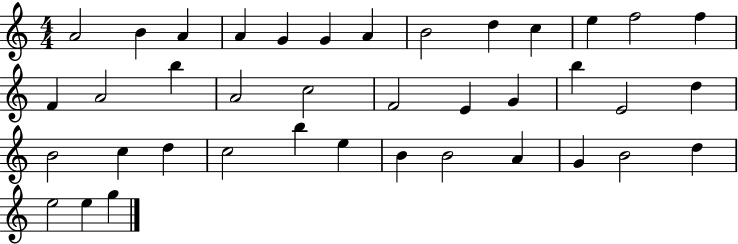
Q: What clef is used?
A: treble